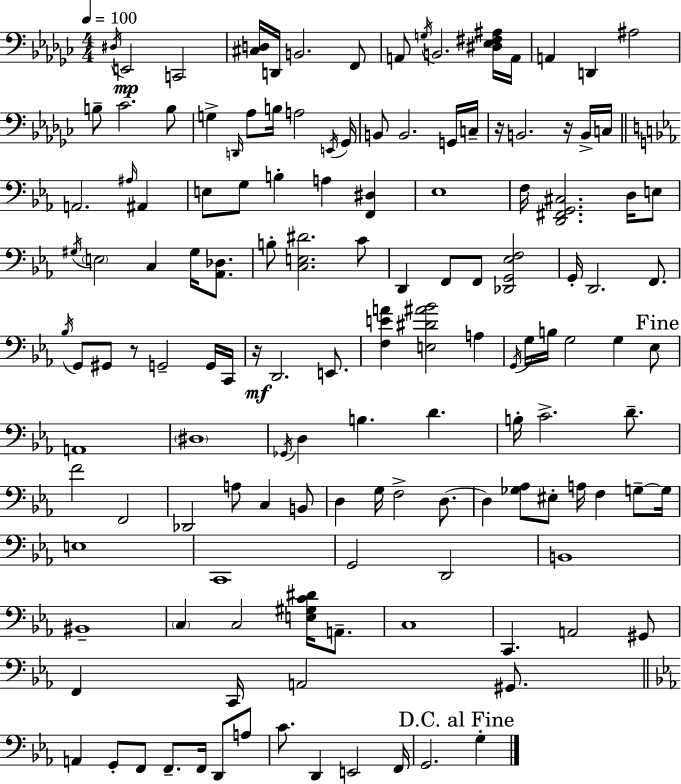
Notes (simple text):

{D#3/s} E2/h C2/h [C#3,D3]/s D2/s B2/h. F2/e A2/e {G3/s} B2/h. [D#3,Eb3,F#3,A#3]/s A2/s A2/q D2/q A#3/h B3/e Cb4/h. B3/e G3/q {D2/s} Ab3/e B3/s A3/h {E2/s} Gb2/s B2/e B2/h. G2/s C3/s R/s B2/h. R/s B2/s C3/s A2/h. {A#3/s} A#2/q E3/e G3/e B3/q A3/q [F2,D#3]/q Eb3/w F3/s [D2,F#2,G2,C#3]/h. D3/s E3/e {G#3/s} E3/h C3/q G#3/s [Ab2,Db3]/e. B3/e [C3,E3,D#4]/h. C4/e D2/q F2/e F2/e [Db2,G2,Eb3,F3]/h G2/s D2/h. F2/e. {Bb3/s} G2/e G#2/e R/e G2/h G2/s C2/s R/s D2/h. E2/e. [F3,E4,A4]/q [E3,D#4,A#4,Bb4]/h A3/q {G2/s} G3/s B3/s G3/h G3/q Eb3/e A2/w D#3/w {Gb2/s} D3/q B3/q. D4/q. B3/s C4/h. D4/e. F4/h F2/h Db2/h A3/e C3/q B2/e D3/q G3/s F3/h D3/e. D3/q [Gb3,Ab3]/e E#3/e A3/s F3/q G3/e G3/s E3/w C2/w G2/h D2/h B2/w B#2/w C3/q C3/h [E3,G#3,C4,D#4]/s A2/e. C3/w C2/q. A2/h G#2/e F2/q C2/s A2/h G#2/e. A2/q G2/e F2/e F2/e. F2/s D2/e A3/e C4/e. D2/q E2/h F2/s G2/h. G3/q